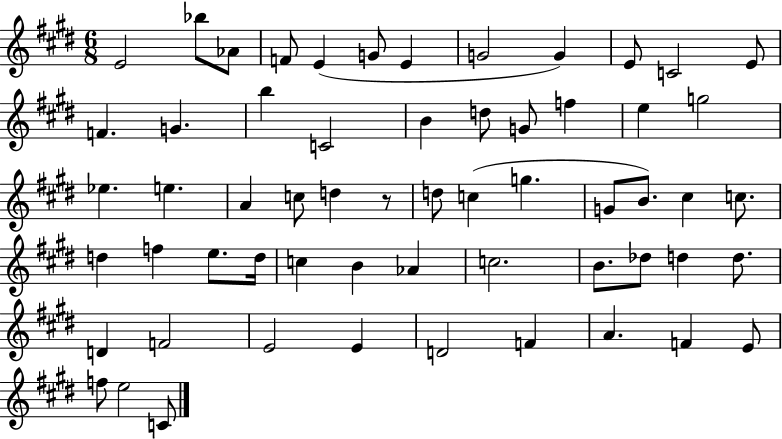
E4/h Bb5/e Ab4/e F4/e E4/q G4/e E4/q G4/h G4/q E4/e C4/h E4/e F4/q. G4/q. B5/q C4/h B4/q D5/e G4/e F5/q E5/q G5/h Eb5/q. E5/q. A4/q C5/e D5/q R/e D5/e C5/q G5/q. G4/e B4/e. C#5/q C5/e. D5/q F5/q E5/e. D5/s C5/q B4/q Ab4/q C5/h. B4/e. Db5/e D5/q D5/e. D4/q F4/h E4/h E4/q D4/h F4/q A4/q. F4/q E4/e F5/e E5/h C4/e